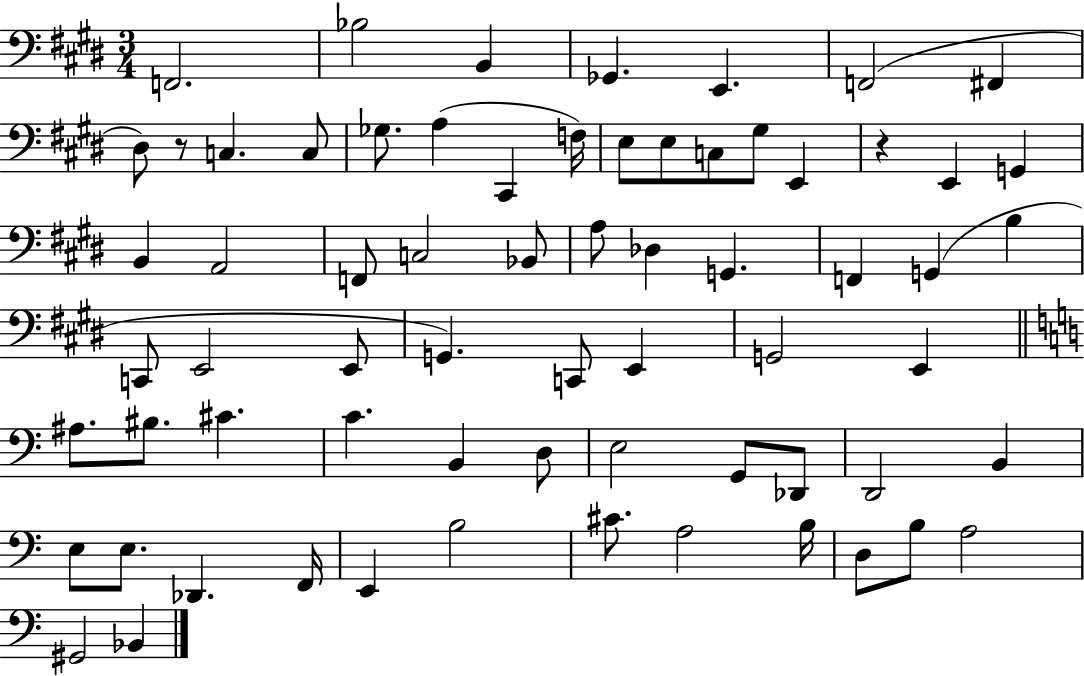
X:1
T:
M:3/4
L:1/8
K:E clef=bass
=F,,6 | _B,4 =B,,2 | _G,,3 E,,3 | (=F,,4 ^F,,2 |
D,) z =C,3 =C, | _G,3/2 (A,2 C,,2 =F,/2) | E, E, =C, G, E,,2 | z2 E,,2 =G,,2 |
B,,2 A,,4 | =F,, =C,4 _B,, | A, _D,2 =G,,3 | =F,,2 (=G,,2 B,2 |
=C,, E,,4 E,, | =G,,3) =C,, E,,2 | =G,,4 E,,2 ||
K:C clef=bass
^A,3/2 ^B,3/2 ^C3 | C3 B,,2 D, | E,4 G,, _D,, | D,,4 B,,2 |
E, E,3/2 _D,,3 F,,/2 | E,,2 B,4 | ^C3/2 A,4 B,/2 | D, B, A,4 |
^G,,4 _B,,2 |]